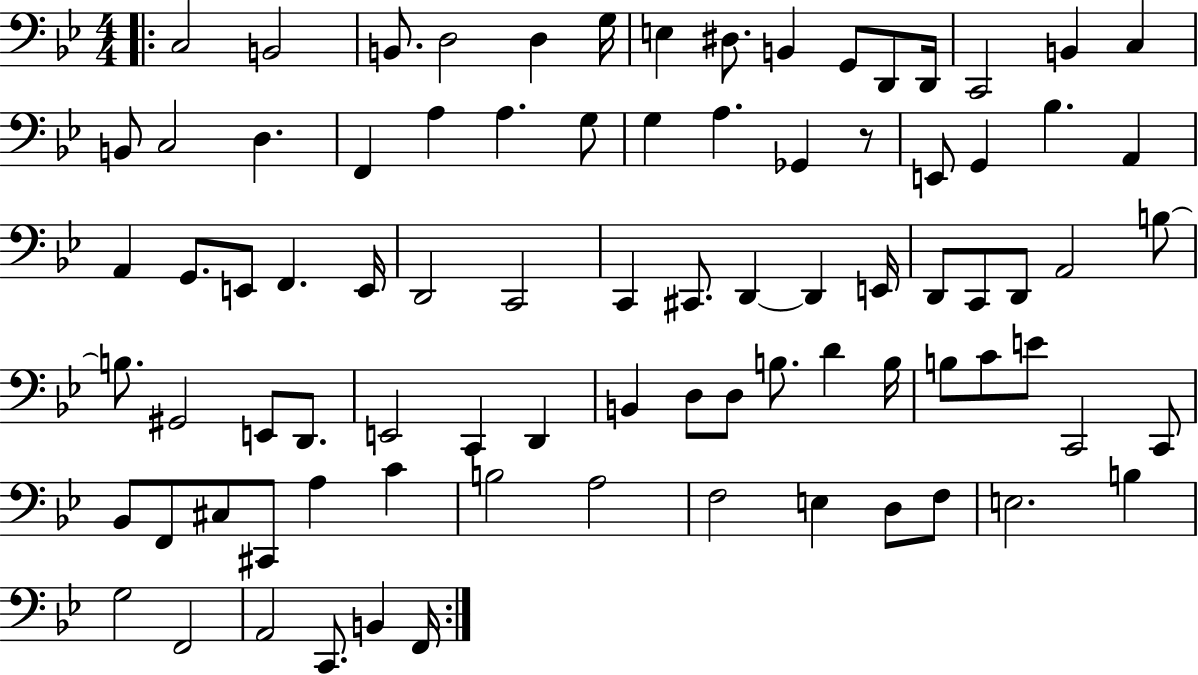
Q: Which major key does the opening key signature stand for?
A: Bb major